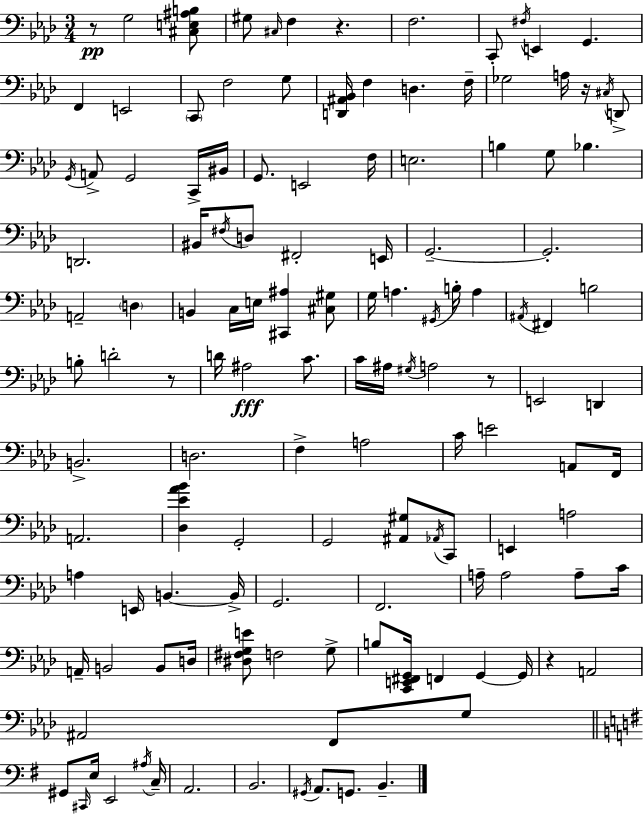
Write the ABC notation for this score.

X:1
T:
M:3/4
L:1/8
K:Fm clef=bass
!pp!z G,4 [^C,=E,^A,=B,] | ^G, {^C,/2} F,2 z3 | F,6 | .C,, {/^F,/2} =E,,2 G,,3 |
F,,2 =E,,4 | C,, F,4 G, | [=D,,^A,,B,,]/2 F,2 =D,3 !tenuto!F,/2 | _G,4 =A,/2 z/2 {/^C,/2} !accent!=D,, |
{/G,,/2} !accent!=A,, G,,4 !accent!C,,/2 ^B,,/2 | G,,3/2 =E,,4 F,/2 | =E,6 | =B,2 G, _B,3 |
=D,,6 | ^B,,/2 {/^F,/2} =D, .^F,,4 =E,,/2 | !tenuto!G,,6- | .G,,6 |
!tenuto!=A,,4 =D,2 | =B,,2 C,/2 =E,/2 [^C,,^A,]2 [^C,^G,] | G,/2 =A,3 {/^G,,/2} .=B,/2 =A,2 | {/^A,,/2} ^F,,2 =B,4 |
.=B, .=D4 z | =D/2 !fff!^A,4 C3/2 | C/2 ^A,/2 {/^G,/2} =A,4 z | =E,,4 =D,,2 |
!accent!=B,,6 | =D,6 | !accent!F,2 =A,4 | C/2 =E4 =A,, F,,/2 |
=A,,6 | [D,EAB]2 .G,,4 | G,,4 [^A,,^G,] {/_A,,/2} C,, | =E,,2 =A,4 |
=A,2 =E,,/2 =B,,3- !accent!=B,,/2 | G,,6 | F,,6 | !tenuto!=A,/2 =A,4 !tenuto!=A, C/2 |
!tenuto!=A,,/2 =B,,4 =B,, =D,/2 | [^D,^F,G,=E] =F,4 !accent!G, | =B, [C,,=E,,^F,,G,,]/2 =F,,2 G,,2- G,,/2 | z2 =A,,4 |
^A,,4 F,, G, ||
K:Em clef=bass
^G,, {^C,,/2} E,/2 E,,4 {/^A,/2} !tenuto!=C,/2 | A,,6 | B,,6 | {/^G,,/2} A,,3/2 =G,,3/2 !tenuto!B,,3 |]